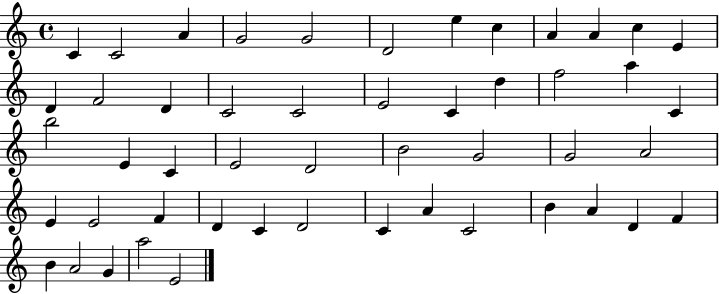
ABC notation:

X:1
T:
M:C
L:1/8
K:C
C2 C4 A2 | G4 G4 | D4 e2 c2 | A2 A2 c2 E2 |
D2 F4 D2 | C4 C4 | E4 C2 d2 | f4 a2 C2 |
b4 E2 C2 | E4 D4 | B4 G4 | G4 A4 |
E2 E4 F2 | D2 C2 D4 | C2 A2 C4 | B2 A2 D2 F2 |
B2 A4 G2 | a4 E4 |]